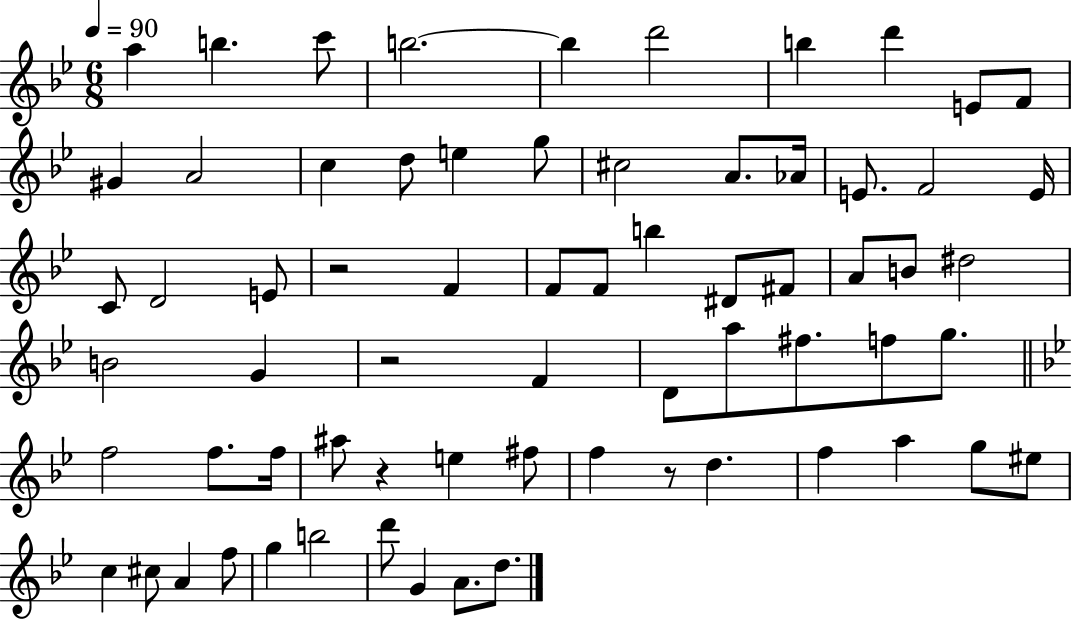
{
  \clef treble
  \numericTimeSignature
  \time 6/8
  \key bes \major
  \tempo 4 = 90
  a''4 b''4. c'''8 | b''2.~ | b''4 d'''2 | b''4 d'''4 e'8 f'8 | \break gis'4 a'2 | c''4 d''8 e''4 g''8 | cis''2 a'8. aes'16 | e'8. f'2 e'16 | \break c'8 d'2 e'8 | r2 f'4 | f'8 f'8 b''4 dis'8 fis'8 | a'8 b'8 dis''2 | \break b'2 g'4 | r2 f'4 | d'8 a''8 fis''8. f''8 g''8. | \bar "||" \break \key g \minor f''2 f''8. f''16 | ais''8 r4 e''4 fis''8 | f''4 r8 d''4. | f''4 a''4 g''8 eis''8 | \break c''4 cis''8 a'4 f''8 | g''4 b''2 | d'''8 g'4 a'8. d''8. | \bar "|."
}